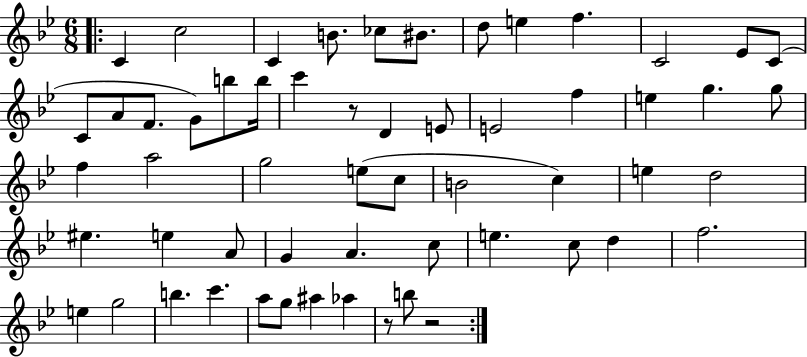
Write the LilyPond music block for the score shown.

{
  \clef treble
  \numericTimeSignature
  \time 6/8
  \key bes \major
  \repeat volta 2 { \bar ".|:" c'4 c''2 | c'4 b'8. ces''8 bis'8. | d''8 e''4 f''4. | c'2 ees'8 c'8( | \break c'8 a'8 f'8. g'8) b''8 b''16 | c'''4 r8 d'4 e'8 | e'2 f''4 | e''4 g''4. g''8 | \break f''4 a''2 | g''2 e''8( c''8 | b'2 c''4) | e''4 d''2 | \break eis''4. e''4 a'8 | g'4 a'4. c''8 | e''4. c''8 d''4 | f''2. | \break e''4 g''2 | b''4. c'''4. | a''8 g''8 ais''4 aes''4 | r8 b''8 r2 | \break }
}